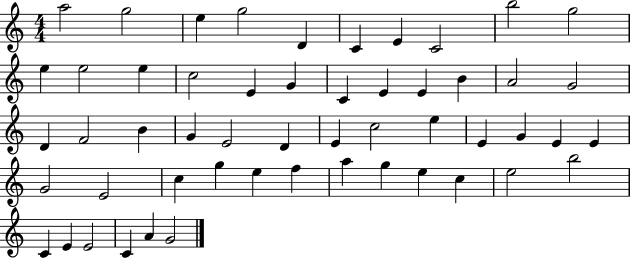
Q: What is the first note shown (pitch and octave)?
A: A5